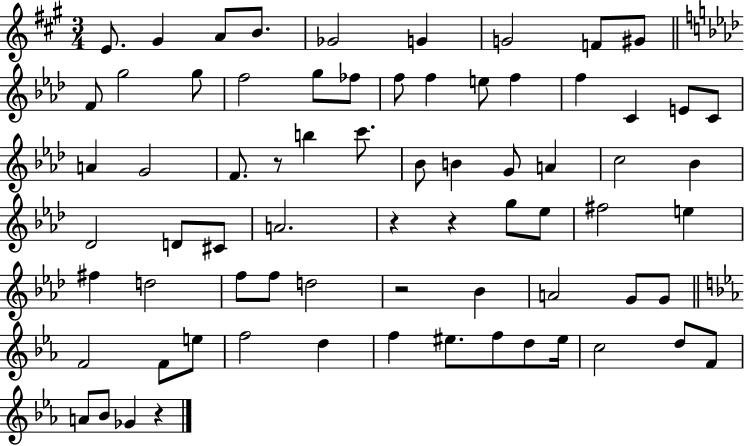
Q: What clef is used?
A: treble